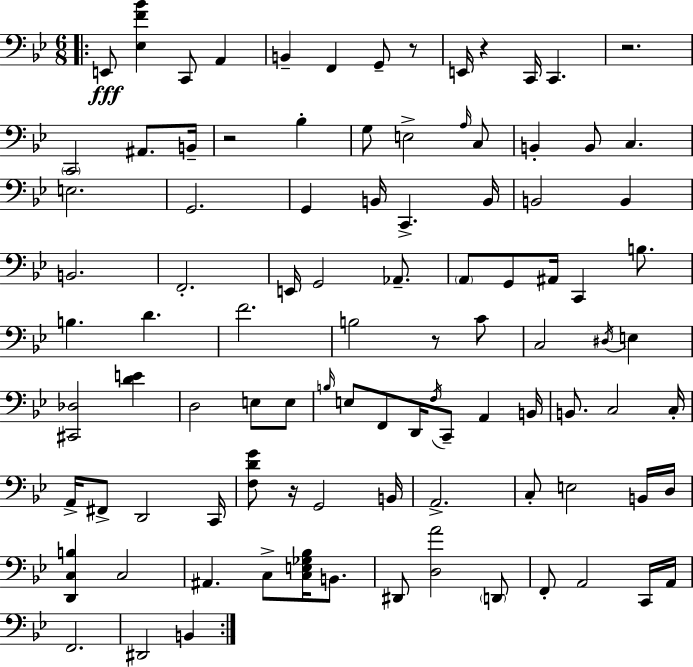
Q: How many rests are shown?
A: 6